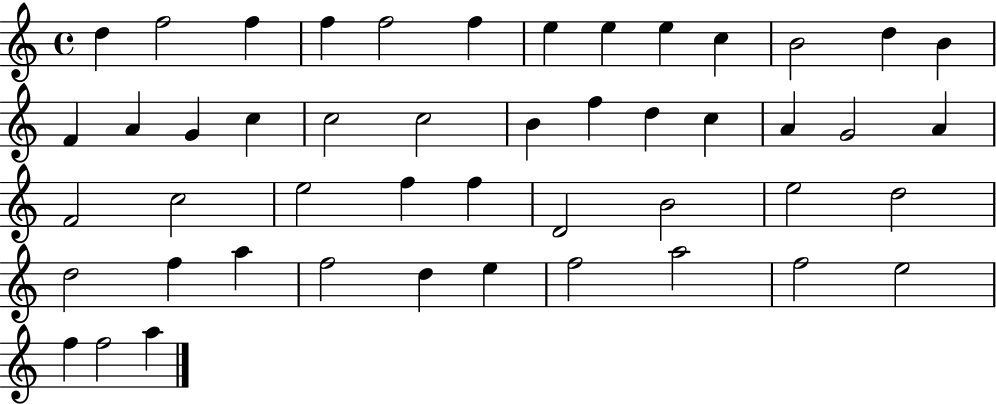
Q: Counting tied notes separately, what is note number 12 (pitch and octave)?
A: D5